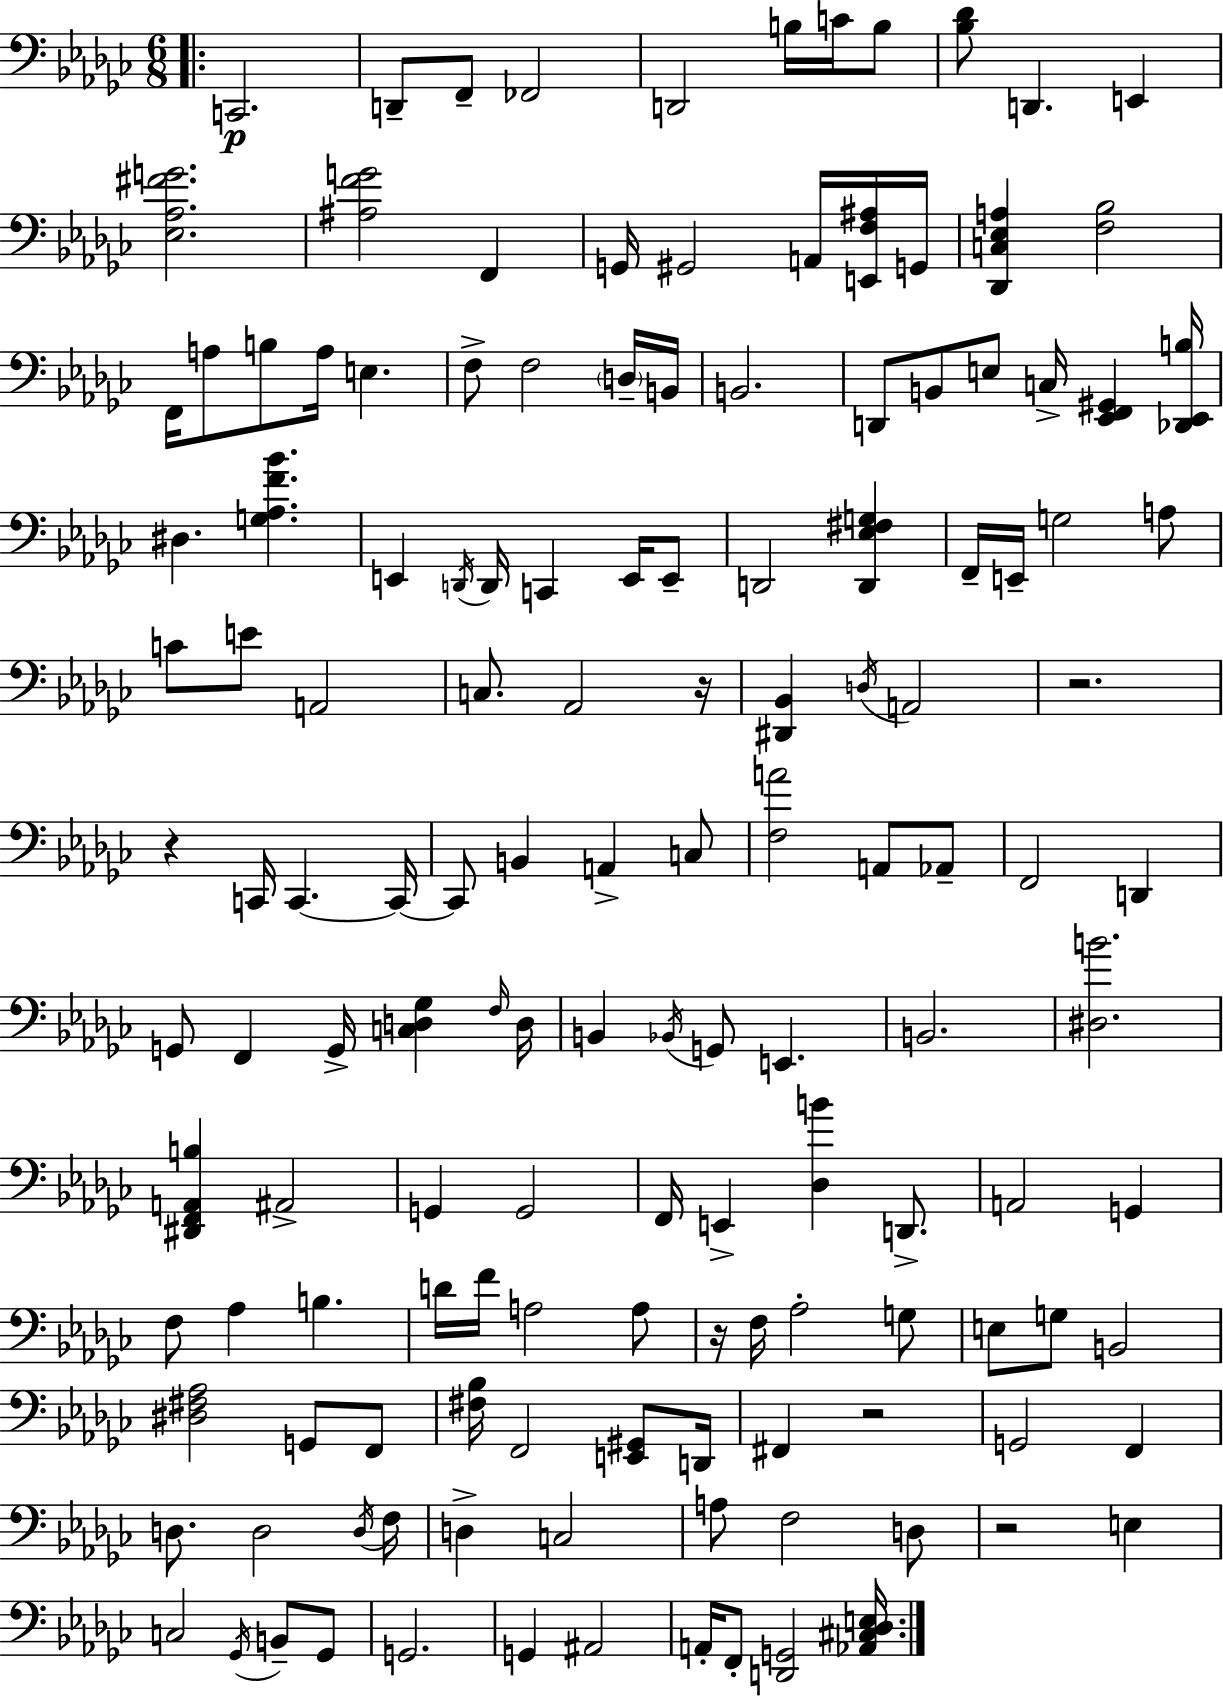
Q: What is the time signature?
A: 6/8